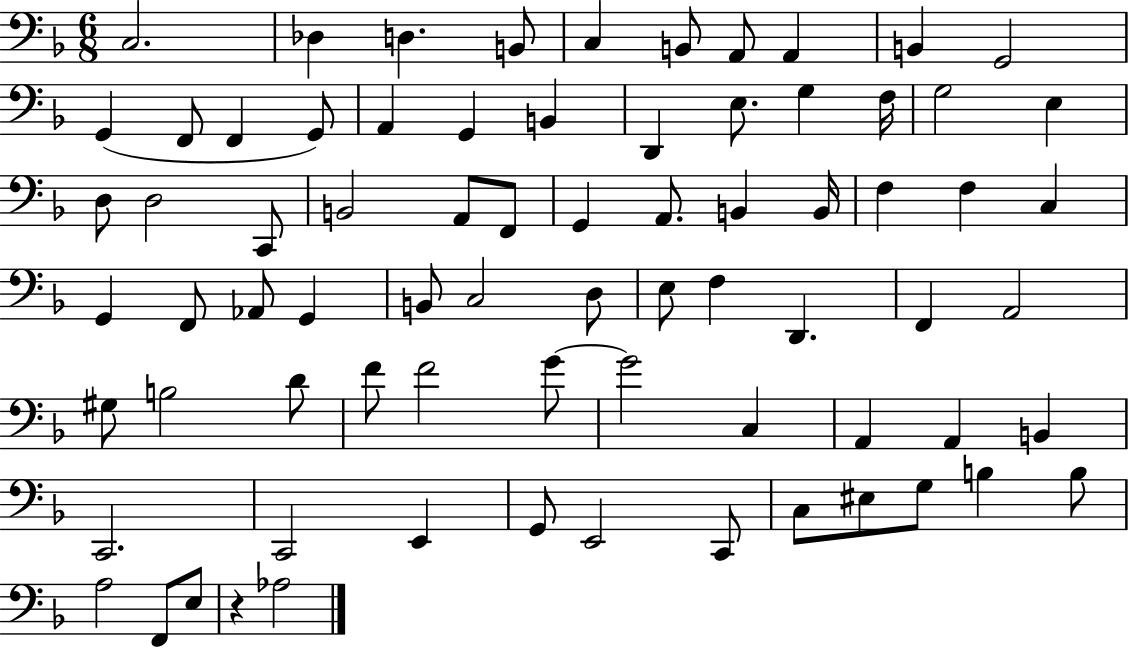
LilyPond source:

{
  \clef bass
  \numericTimeSignature
  \time 6/8
  \key f \major
  c2. | des4 d4. b,8 | c4 b,8 a,8 a,4 | b,4 g,2 | \break g,4( f,8 f,4 g,8) | a,4 g,4 b,4 | d,4 e8. g4 f16 | g2 e4 | \break d8 d2 c,8 | b,2 a,8 f,8 | g,4 a,8. b,4 b,16 | f4 f4 c4 | \break g,4 f,8 aes,8 g,4 | b,8 c2 d8 | e8 f4 d,4. | f,4 a,2 | \break gis8 b2 d'8 | f'8 f'2 g'8~ | g'2 c4 | a,4 a,4 b,4 | \break c,2. | c,2 e,4 | g,8 e,2 c,8 | c8 eis8 g8 b4 b8 | \break a2 f,8 e8 | r4 aes2 | \bar "|."
}